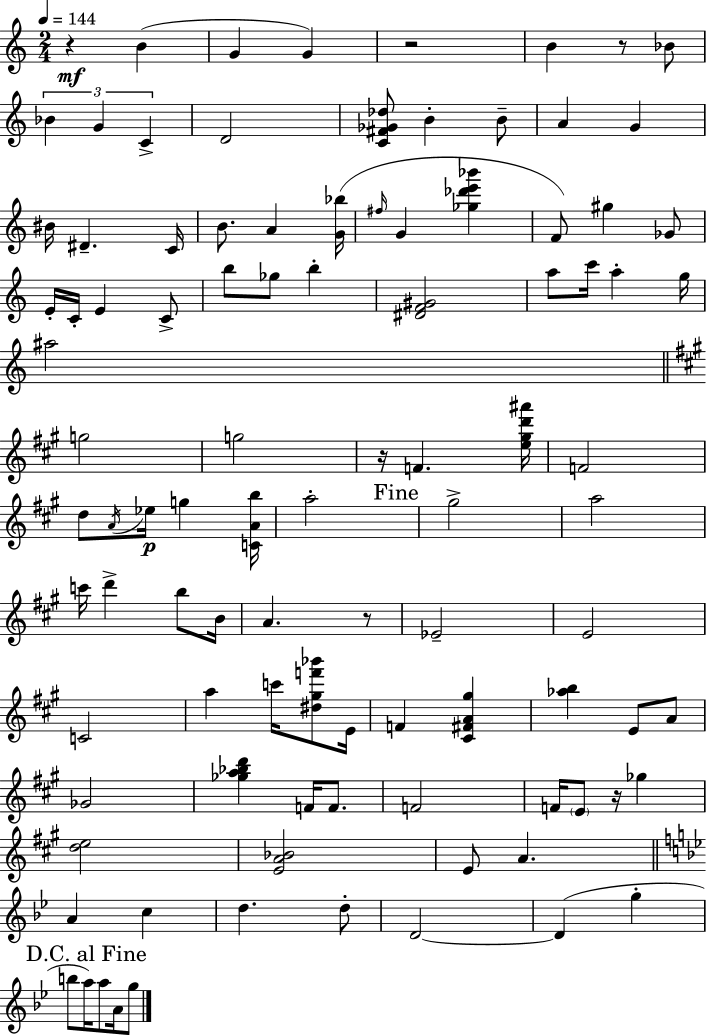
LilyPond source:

{
  \clef treble
  \numericTimeSignature
  \time 2/4
  \key c \major
  \tempo 4 = 144
  r4\mf b'4( | g'4 g'4) | r2 | b'4 r8 bes'8 | \break \tuplet 3/2 { bes'4 g'4 c'4-> } | d'2 | <c' fis' ges' des''>8 b'4-. b'8-- | a'4 g'4 | \break bis'16 dis'4.-- c'16 | b'8. a'4 <g' bes''>16( | \grace { fis''16 } g'4 <ges'' des''' e''' bes'''>4 | f'8) gis''4 ges'8 | \break e'16-. c'16-. e'4 c'8-> | b''8 ges''8 b''4-. | <dis' f' gis'>2 | a''8 c'''16 a''4-. g''16 | \break ais''2 | \bar "||" \break \key a \major g''2 | g''2 | r16 f'4. <e'' gis'' d''' ais'''>16 | f'2 | \break d''8 \acciaccatura { a'16 }\p ees''16 g''4 <c' a' b''>16 | a''2-. | \once \override Score.RehearsalMark.break-visibility = #begin-of-line-invisible \once \override Score.RehearsalMark.self-alignment-X = #RIGHT \mark "Fine" gis''2-> | a''2 | \break c'''16 d'''4-> b''8 b'16 | a'4. r8 | ees'2-- | e'2 | \break c'2 | a''4 c'''16 <dis'' gis'' f''' bes'''>8 e'16 | f'4 <cis' fis' a' gis''>4 | <aes'' b''>4 e'8 a'8 | \break ges'2 | <ges'' a'' bes'' d'''>4 f'16 f'8. | f'2 | f'16 \parenthesize e'8 r16 ges''4 | \break <d'' e''>2 | <e' a' bes'>2 | e'8 a'4. | \bar "||" \break \key bes \major a'4 c''4 | d''4. d''8-. | d'2~ | d'4( g''4-. | \break b''8 a''16) a''8 a'16 g''8 | \once \override Score.RehearsalMark.break-visibility = #begin-of-line-invisible \once \override Score.RehearsalMark.self-alignment-X = #RIGHT \mark "D.C. al Fine" \bar "|."
}